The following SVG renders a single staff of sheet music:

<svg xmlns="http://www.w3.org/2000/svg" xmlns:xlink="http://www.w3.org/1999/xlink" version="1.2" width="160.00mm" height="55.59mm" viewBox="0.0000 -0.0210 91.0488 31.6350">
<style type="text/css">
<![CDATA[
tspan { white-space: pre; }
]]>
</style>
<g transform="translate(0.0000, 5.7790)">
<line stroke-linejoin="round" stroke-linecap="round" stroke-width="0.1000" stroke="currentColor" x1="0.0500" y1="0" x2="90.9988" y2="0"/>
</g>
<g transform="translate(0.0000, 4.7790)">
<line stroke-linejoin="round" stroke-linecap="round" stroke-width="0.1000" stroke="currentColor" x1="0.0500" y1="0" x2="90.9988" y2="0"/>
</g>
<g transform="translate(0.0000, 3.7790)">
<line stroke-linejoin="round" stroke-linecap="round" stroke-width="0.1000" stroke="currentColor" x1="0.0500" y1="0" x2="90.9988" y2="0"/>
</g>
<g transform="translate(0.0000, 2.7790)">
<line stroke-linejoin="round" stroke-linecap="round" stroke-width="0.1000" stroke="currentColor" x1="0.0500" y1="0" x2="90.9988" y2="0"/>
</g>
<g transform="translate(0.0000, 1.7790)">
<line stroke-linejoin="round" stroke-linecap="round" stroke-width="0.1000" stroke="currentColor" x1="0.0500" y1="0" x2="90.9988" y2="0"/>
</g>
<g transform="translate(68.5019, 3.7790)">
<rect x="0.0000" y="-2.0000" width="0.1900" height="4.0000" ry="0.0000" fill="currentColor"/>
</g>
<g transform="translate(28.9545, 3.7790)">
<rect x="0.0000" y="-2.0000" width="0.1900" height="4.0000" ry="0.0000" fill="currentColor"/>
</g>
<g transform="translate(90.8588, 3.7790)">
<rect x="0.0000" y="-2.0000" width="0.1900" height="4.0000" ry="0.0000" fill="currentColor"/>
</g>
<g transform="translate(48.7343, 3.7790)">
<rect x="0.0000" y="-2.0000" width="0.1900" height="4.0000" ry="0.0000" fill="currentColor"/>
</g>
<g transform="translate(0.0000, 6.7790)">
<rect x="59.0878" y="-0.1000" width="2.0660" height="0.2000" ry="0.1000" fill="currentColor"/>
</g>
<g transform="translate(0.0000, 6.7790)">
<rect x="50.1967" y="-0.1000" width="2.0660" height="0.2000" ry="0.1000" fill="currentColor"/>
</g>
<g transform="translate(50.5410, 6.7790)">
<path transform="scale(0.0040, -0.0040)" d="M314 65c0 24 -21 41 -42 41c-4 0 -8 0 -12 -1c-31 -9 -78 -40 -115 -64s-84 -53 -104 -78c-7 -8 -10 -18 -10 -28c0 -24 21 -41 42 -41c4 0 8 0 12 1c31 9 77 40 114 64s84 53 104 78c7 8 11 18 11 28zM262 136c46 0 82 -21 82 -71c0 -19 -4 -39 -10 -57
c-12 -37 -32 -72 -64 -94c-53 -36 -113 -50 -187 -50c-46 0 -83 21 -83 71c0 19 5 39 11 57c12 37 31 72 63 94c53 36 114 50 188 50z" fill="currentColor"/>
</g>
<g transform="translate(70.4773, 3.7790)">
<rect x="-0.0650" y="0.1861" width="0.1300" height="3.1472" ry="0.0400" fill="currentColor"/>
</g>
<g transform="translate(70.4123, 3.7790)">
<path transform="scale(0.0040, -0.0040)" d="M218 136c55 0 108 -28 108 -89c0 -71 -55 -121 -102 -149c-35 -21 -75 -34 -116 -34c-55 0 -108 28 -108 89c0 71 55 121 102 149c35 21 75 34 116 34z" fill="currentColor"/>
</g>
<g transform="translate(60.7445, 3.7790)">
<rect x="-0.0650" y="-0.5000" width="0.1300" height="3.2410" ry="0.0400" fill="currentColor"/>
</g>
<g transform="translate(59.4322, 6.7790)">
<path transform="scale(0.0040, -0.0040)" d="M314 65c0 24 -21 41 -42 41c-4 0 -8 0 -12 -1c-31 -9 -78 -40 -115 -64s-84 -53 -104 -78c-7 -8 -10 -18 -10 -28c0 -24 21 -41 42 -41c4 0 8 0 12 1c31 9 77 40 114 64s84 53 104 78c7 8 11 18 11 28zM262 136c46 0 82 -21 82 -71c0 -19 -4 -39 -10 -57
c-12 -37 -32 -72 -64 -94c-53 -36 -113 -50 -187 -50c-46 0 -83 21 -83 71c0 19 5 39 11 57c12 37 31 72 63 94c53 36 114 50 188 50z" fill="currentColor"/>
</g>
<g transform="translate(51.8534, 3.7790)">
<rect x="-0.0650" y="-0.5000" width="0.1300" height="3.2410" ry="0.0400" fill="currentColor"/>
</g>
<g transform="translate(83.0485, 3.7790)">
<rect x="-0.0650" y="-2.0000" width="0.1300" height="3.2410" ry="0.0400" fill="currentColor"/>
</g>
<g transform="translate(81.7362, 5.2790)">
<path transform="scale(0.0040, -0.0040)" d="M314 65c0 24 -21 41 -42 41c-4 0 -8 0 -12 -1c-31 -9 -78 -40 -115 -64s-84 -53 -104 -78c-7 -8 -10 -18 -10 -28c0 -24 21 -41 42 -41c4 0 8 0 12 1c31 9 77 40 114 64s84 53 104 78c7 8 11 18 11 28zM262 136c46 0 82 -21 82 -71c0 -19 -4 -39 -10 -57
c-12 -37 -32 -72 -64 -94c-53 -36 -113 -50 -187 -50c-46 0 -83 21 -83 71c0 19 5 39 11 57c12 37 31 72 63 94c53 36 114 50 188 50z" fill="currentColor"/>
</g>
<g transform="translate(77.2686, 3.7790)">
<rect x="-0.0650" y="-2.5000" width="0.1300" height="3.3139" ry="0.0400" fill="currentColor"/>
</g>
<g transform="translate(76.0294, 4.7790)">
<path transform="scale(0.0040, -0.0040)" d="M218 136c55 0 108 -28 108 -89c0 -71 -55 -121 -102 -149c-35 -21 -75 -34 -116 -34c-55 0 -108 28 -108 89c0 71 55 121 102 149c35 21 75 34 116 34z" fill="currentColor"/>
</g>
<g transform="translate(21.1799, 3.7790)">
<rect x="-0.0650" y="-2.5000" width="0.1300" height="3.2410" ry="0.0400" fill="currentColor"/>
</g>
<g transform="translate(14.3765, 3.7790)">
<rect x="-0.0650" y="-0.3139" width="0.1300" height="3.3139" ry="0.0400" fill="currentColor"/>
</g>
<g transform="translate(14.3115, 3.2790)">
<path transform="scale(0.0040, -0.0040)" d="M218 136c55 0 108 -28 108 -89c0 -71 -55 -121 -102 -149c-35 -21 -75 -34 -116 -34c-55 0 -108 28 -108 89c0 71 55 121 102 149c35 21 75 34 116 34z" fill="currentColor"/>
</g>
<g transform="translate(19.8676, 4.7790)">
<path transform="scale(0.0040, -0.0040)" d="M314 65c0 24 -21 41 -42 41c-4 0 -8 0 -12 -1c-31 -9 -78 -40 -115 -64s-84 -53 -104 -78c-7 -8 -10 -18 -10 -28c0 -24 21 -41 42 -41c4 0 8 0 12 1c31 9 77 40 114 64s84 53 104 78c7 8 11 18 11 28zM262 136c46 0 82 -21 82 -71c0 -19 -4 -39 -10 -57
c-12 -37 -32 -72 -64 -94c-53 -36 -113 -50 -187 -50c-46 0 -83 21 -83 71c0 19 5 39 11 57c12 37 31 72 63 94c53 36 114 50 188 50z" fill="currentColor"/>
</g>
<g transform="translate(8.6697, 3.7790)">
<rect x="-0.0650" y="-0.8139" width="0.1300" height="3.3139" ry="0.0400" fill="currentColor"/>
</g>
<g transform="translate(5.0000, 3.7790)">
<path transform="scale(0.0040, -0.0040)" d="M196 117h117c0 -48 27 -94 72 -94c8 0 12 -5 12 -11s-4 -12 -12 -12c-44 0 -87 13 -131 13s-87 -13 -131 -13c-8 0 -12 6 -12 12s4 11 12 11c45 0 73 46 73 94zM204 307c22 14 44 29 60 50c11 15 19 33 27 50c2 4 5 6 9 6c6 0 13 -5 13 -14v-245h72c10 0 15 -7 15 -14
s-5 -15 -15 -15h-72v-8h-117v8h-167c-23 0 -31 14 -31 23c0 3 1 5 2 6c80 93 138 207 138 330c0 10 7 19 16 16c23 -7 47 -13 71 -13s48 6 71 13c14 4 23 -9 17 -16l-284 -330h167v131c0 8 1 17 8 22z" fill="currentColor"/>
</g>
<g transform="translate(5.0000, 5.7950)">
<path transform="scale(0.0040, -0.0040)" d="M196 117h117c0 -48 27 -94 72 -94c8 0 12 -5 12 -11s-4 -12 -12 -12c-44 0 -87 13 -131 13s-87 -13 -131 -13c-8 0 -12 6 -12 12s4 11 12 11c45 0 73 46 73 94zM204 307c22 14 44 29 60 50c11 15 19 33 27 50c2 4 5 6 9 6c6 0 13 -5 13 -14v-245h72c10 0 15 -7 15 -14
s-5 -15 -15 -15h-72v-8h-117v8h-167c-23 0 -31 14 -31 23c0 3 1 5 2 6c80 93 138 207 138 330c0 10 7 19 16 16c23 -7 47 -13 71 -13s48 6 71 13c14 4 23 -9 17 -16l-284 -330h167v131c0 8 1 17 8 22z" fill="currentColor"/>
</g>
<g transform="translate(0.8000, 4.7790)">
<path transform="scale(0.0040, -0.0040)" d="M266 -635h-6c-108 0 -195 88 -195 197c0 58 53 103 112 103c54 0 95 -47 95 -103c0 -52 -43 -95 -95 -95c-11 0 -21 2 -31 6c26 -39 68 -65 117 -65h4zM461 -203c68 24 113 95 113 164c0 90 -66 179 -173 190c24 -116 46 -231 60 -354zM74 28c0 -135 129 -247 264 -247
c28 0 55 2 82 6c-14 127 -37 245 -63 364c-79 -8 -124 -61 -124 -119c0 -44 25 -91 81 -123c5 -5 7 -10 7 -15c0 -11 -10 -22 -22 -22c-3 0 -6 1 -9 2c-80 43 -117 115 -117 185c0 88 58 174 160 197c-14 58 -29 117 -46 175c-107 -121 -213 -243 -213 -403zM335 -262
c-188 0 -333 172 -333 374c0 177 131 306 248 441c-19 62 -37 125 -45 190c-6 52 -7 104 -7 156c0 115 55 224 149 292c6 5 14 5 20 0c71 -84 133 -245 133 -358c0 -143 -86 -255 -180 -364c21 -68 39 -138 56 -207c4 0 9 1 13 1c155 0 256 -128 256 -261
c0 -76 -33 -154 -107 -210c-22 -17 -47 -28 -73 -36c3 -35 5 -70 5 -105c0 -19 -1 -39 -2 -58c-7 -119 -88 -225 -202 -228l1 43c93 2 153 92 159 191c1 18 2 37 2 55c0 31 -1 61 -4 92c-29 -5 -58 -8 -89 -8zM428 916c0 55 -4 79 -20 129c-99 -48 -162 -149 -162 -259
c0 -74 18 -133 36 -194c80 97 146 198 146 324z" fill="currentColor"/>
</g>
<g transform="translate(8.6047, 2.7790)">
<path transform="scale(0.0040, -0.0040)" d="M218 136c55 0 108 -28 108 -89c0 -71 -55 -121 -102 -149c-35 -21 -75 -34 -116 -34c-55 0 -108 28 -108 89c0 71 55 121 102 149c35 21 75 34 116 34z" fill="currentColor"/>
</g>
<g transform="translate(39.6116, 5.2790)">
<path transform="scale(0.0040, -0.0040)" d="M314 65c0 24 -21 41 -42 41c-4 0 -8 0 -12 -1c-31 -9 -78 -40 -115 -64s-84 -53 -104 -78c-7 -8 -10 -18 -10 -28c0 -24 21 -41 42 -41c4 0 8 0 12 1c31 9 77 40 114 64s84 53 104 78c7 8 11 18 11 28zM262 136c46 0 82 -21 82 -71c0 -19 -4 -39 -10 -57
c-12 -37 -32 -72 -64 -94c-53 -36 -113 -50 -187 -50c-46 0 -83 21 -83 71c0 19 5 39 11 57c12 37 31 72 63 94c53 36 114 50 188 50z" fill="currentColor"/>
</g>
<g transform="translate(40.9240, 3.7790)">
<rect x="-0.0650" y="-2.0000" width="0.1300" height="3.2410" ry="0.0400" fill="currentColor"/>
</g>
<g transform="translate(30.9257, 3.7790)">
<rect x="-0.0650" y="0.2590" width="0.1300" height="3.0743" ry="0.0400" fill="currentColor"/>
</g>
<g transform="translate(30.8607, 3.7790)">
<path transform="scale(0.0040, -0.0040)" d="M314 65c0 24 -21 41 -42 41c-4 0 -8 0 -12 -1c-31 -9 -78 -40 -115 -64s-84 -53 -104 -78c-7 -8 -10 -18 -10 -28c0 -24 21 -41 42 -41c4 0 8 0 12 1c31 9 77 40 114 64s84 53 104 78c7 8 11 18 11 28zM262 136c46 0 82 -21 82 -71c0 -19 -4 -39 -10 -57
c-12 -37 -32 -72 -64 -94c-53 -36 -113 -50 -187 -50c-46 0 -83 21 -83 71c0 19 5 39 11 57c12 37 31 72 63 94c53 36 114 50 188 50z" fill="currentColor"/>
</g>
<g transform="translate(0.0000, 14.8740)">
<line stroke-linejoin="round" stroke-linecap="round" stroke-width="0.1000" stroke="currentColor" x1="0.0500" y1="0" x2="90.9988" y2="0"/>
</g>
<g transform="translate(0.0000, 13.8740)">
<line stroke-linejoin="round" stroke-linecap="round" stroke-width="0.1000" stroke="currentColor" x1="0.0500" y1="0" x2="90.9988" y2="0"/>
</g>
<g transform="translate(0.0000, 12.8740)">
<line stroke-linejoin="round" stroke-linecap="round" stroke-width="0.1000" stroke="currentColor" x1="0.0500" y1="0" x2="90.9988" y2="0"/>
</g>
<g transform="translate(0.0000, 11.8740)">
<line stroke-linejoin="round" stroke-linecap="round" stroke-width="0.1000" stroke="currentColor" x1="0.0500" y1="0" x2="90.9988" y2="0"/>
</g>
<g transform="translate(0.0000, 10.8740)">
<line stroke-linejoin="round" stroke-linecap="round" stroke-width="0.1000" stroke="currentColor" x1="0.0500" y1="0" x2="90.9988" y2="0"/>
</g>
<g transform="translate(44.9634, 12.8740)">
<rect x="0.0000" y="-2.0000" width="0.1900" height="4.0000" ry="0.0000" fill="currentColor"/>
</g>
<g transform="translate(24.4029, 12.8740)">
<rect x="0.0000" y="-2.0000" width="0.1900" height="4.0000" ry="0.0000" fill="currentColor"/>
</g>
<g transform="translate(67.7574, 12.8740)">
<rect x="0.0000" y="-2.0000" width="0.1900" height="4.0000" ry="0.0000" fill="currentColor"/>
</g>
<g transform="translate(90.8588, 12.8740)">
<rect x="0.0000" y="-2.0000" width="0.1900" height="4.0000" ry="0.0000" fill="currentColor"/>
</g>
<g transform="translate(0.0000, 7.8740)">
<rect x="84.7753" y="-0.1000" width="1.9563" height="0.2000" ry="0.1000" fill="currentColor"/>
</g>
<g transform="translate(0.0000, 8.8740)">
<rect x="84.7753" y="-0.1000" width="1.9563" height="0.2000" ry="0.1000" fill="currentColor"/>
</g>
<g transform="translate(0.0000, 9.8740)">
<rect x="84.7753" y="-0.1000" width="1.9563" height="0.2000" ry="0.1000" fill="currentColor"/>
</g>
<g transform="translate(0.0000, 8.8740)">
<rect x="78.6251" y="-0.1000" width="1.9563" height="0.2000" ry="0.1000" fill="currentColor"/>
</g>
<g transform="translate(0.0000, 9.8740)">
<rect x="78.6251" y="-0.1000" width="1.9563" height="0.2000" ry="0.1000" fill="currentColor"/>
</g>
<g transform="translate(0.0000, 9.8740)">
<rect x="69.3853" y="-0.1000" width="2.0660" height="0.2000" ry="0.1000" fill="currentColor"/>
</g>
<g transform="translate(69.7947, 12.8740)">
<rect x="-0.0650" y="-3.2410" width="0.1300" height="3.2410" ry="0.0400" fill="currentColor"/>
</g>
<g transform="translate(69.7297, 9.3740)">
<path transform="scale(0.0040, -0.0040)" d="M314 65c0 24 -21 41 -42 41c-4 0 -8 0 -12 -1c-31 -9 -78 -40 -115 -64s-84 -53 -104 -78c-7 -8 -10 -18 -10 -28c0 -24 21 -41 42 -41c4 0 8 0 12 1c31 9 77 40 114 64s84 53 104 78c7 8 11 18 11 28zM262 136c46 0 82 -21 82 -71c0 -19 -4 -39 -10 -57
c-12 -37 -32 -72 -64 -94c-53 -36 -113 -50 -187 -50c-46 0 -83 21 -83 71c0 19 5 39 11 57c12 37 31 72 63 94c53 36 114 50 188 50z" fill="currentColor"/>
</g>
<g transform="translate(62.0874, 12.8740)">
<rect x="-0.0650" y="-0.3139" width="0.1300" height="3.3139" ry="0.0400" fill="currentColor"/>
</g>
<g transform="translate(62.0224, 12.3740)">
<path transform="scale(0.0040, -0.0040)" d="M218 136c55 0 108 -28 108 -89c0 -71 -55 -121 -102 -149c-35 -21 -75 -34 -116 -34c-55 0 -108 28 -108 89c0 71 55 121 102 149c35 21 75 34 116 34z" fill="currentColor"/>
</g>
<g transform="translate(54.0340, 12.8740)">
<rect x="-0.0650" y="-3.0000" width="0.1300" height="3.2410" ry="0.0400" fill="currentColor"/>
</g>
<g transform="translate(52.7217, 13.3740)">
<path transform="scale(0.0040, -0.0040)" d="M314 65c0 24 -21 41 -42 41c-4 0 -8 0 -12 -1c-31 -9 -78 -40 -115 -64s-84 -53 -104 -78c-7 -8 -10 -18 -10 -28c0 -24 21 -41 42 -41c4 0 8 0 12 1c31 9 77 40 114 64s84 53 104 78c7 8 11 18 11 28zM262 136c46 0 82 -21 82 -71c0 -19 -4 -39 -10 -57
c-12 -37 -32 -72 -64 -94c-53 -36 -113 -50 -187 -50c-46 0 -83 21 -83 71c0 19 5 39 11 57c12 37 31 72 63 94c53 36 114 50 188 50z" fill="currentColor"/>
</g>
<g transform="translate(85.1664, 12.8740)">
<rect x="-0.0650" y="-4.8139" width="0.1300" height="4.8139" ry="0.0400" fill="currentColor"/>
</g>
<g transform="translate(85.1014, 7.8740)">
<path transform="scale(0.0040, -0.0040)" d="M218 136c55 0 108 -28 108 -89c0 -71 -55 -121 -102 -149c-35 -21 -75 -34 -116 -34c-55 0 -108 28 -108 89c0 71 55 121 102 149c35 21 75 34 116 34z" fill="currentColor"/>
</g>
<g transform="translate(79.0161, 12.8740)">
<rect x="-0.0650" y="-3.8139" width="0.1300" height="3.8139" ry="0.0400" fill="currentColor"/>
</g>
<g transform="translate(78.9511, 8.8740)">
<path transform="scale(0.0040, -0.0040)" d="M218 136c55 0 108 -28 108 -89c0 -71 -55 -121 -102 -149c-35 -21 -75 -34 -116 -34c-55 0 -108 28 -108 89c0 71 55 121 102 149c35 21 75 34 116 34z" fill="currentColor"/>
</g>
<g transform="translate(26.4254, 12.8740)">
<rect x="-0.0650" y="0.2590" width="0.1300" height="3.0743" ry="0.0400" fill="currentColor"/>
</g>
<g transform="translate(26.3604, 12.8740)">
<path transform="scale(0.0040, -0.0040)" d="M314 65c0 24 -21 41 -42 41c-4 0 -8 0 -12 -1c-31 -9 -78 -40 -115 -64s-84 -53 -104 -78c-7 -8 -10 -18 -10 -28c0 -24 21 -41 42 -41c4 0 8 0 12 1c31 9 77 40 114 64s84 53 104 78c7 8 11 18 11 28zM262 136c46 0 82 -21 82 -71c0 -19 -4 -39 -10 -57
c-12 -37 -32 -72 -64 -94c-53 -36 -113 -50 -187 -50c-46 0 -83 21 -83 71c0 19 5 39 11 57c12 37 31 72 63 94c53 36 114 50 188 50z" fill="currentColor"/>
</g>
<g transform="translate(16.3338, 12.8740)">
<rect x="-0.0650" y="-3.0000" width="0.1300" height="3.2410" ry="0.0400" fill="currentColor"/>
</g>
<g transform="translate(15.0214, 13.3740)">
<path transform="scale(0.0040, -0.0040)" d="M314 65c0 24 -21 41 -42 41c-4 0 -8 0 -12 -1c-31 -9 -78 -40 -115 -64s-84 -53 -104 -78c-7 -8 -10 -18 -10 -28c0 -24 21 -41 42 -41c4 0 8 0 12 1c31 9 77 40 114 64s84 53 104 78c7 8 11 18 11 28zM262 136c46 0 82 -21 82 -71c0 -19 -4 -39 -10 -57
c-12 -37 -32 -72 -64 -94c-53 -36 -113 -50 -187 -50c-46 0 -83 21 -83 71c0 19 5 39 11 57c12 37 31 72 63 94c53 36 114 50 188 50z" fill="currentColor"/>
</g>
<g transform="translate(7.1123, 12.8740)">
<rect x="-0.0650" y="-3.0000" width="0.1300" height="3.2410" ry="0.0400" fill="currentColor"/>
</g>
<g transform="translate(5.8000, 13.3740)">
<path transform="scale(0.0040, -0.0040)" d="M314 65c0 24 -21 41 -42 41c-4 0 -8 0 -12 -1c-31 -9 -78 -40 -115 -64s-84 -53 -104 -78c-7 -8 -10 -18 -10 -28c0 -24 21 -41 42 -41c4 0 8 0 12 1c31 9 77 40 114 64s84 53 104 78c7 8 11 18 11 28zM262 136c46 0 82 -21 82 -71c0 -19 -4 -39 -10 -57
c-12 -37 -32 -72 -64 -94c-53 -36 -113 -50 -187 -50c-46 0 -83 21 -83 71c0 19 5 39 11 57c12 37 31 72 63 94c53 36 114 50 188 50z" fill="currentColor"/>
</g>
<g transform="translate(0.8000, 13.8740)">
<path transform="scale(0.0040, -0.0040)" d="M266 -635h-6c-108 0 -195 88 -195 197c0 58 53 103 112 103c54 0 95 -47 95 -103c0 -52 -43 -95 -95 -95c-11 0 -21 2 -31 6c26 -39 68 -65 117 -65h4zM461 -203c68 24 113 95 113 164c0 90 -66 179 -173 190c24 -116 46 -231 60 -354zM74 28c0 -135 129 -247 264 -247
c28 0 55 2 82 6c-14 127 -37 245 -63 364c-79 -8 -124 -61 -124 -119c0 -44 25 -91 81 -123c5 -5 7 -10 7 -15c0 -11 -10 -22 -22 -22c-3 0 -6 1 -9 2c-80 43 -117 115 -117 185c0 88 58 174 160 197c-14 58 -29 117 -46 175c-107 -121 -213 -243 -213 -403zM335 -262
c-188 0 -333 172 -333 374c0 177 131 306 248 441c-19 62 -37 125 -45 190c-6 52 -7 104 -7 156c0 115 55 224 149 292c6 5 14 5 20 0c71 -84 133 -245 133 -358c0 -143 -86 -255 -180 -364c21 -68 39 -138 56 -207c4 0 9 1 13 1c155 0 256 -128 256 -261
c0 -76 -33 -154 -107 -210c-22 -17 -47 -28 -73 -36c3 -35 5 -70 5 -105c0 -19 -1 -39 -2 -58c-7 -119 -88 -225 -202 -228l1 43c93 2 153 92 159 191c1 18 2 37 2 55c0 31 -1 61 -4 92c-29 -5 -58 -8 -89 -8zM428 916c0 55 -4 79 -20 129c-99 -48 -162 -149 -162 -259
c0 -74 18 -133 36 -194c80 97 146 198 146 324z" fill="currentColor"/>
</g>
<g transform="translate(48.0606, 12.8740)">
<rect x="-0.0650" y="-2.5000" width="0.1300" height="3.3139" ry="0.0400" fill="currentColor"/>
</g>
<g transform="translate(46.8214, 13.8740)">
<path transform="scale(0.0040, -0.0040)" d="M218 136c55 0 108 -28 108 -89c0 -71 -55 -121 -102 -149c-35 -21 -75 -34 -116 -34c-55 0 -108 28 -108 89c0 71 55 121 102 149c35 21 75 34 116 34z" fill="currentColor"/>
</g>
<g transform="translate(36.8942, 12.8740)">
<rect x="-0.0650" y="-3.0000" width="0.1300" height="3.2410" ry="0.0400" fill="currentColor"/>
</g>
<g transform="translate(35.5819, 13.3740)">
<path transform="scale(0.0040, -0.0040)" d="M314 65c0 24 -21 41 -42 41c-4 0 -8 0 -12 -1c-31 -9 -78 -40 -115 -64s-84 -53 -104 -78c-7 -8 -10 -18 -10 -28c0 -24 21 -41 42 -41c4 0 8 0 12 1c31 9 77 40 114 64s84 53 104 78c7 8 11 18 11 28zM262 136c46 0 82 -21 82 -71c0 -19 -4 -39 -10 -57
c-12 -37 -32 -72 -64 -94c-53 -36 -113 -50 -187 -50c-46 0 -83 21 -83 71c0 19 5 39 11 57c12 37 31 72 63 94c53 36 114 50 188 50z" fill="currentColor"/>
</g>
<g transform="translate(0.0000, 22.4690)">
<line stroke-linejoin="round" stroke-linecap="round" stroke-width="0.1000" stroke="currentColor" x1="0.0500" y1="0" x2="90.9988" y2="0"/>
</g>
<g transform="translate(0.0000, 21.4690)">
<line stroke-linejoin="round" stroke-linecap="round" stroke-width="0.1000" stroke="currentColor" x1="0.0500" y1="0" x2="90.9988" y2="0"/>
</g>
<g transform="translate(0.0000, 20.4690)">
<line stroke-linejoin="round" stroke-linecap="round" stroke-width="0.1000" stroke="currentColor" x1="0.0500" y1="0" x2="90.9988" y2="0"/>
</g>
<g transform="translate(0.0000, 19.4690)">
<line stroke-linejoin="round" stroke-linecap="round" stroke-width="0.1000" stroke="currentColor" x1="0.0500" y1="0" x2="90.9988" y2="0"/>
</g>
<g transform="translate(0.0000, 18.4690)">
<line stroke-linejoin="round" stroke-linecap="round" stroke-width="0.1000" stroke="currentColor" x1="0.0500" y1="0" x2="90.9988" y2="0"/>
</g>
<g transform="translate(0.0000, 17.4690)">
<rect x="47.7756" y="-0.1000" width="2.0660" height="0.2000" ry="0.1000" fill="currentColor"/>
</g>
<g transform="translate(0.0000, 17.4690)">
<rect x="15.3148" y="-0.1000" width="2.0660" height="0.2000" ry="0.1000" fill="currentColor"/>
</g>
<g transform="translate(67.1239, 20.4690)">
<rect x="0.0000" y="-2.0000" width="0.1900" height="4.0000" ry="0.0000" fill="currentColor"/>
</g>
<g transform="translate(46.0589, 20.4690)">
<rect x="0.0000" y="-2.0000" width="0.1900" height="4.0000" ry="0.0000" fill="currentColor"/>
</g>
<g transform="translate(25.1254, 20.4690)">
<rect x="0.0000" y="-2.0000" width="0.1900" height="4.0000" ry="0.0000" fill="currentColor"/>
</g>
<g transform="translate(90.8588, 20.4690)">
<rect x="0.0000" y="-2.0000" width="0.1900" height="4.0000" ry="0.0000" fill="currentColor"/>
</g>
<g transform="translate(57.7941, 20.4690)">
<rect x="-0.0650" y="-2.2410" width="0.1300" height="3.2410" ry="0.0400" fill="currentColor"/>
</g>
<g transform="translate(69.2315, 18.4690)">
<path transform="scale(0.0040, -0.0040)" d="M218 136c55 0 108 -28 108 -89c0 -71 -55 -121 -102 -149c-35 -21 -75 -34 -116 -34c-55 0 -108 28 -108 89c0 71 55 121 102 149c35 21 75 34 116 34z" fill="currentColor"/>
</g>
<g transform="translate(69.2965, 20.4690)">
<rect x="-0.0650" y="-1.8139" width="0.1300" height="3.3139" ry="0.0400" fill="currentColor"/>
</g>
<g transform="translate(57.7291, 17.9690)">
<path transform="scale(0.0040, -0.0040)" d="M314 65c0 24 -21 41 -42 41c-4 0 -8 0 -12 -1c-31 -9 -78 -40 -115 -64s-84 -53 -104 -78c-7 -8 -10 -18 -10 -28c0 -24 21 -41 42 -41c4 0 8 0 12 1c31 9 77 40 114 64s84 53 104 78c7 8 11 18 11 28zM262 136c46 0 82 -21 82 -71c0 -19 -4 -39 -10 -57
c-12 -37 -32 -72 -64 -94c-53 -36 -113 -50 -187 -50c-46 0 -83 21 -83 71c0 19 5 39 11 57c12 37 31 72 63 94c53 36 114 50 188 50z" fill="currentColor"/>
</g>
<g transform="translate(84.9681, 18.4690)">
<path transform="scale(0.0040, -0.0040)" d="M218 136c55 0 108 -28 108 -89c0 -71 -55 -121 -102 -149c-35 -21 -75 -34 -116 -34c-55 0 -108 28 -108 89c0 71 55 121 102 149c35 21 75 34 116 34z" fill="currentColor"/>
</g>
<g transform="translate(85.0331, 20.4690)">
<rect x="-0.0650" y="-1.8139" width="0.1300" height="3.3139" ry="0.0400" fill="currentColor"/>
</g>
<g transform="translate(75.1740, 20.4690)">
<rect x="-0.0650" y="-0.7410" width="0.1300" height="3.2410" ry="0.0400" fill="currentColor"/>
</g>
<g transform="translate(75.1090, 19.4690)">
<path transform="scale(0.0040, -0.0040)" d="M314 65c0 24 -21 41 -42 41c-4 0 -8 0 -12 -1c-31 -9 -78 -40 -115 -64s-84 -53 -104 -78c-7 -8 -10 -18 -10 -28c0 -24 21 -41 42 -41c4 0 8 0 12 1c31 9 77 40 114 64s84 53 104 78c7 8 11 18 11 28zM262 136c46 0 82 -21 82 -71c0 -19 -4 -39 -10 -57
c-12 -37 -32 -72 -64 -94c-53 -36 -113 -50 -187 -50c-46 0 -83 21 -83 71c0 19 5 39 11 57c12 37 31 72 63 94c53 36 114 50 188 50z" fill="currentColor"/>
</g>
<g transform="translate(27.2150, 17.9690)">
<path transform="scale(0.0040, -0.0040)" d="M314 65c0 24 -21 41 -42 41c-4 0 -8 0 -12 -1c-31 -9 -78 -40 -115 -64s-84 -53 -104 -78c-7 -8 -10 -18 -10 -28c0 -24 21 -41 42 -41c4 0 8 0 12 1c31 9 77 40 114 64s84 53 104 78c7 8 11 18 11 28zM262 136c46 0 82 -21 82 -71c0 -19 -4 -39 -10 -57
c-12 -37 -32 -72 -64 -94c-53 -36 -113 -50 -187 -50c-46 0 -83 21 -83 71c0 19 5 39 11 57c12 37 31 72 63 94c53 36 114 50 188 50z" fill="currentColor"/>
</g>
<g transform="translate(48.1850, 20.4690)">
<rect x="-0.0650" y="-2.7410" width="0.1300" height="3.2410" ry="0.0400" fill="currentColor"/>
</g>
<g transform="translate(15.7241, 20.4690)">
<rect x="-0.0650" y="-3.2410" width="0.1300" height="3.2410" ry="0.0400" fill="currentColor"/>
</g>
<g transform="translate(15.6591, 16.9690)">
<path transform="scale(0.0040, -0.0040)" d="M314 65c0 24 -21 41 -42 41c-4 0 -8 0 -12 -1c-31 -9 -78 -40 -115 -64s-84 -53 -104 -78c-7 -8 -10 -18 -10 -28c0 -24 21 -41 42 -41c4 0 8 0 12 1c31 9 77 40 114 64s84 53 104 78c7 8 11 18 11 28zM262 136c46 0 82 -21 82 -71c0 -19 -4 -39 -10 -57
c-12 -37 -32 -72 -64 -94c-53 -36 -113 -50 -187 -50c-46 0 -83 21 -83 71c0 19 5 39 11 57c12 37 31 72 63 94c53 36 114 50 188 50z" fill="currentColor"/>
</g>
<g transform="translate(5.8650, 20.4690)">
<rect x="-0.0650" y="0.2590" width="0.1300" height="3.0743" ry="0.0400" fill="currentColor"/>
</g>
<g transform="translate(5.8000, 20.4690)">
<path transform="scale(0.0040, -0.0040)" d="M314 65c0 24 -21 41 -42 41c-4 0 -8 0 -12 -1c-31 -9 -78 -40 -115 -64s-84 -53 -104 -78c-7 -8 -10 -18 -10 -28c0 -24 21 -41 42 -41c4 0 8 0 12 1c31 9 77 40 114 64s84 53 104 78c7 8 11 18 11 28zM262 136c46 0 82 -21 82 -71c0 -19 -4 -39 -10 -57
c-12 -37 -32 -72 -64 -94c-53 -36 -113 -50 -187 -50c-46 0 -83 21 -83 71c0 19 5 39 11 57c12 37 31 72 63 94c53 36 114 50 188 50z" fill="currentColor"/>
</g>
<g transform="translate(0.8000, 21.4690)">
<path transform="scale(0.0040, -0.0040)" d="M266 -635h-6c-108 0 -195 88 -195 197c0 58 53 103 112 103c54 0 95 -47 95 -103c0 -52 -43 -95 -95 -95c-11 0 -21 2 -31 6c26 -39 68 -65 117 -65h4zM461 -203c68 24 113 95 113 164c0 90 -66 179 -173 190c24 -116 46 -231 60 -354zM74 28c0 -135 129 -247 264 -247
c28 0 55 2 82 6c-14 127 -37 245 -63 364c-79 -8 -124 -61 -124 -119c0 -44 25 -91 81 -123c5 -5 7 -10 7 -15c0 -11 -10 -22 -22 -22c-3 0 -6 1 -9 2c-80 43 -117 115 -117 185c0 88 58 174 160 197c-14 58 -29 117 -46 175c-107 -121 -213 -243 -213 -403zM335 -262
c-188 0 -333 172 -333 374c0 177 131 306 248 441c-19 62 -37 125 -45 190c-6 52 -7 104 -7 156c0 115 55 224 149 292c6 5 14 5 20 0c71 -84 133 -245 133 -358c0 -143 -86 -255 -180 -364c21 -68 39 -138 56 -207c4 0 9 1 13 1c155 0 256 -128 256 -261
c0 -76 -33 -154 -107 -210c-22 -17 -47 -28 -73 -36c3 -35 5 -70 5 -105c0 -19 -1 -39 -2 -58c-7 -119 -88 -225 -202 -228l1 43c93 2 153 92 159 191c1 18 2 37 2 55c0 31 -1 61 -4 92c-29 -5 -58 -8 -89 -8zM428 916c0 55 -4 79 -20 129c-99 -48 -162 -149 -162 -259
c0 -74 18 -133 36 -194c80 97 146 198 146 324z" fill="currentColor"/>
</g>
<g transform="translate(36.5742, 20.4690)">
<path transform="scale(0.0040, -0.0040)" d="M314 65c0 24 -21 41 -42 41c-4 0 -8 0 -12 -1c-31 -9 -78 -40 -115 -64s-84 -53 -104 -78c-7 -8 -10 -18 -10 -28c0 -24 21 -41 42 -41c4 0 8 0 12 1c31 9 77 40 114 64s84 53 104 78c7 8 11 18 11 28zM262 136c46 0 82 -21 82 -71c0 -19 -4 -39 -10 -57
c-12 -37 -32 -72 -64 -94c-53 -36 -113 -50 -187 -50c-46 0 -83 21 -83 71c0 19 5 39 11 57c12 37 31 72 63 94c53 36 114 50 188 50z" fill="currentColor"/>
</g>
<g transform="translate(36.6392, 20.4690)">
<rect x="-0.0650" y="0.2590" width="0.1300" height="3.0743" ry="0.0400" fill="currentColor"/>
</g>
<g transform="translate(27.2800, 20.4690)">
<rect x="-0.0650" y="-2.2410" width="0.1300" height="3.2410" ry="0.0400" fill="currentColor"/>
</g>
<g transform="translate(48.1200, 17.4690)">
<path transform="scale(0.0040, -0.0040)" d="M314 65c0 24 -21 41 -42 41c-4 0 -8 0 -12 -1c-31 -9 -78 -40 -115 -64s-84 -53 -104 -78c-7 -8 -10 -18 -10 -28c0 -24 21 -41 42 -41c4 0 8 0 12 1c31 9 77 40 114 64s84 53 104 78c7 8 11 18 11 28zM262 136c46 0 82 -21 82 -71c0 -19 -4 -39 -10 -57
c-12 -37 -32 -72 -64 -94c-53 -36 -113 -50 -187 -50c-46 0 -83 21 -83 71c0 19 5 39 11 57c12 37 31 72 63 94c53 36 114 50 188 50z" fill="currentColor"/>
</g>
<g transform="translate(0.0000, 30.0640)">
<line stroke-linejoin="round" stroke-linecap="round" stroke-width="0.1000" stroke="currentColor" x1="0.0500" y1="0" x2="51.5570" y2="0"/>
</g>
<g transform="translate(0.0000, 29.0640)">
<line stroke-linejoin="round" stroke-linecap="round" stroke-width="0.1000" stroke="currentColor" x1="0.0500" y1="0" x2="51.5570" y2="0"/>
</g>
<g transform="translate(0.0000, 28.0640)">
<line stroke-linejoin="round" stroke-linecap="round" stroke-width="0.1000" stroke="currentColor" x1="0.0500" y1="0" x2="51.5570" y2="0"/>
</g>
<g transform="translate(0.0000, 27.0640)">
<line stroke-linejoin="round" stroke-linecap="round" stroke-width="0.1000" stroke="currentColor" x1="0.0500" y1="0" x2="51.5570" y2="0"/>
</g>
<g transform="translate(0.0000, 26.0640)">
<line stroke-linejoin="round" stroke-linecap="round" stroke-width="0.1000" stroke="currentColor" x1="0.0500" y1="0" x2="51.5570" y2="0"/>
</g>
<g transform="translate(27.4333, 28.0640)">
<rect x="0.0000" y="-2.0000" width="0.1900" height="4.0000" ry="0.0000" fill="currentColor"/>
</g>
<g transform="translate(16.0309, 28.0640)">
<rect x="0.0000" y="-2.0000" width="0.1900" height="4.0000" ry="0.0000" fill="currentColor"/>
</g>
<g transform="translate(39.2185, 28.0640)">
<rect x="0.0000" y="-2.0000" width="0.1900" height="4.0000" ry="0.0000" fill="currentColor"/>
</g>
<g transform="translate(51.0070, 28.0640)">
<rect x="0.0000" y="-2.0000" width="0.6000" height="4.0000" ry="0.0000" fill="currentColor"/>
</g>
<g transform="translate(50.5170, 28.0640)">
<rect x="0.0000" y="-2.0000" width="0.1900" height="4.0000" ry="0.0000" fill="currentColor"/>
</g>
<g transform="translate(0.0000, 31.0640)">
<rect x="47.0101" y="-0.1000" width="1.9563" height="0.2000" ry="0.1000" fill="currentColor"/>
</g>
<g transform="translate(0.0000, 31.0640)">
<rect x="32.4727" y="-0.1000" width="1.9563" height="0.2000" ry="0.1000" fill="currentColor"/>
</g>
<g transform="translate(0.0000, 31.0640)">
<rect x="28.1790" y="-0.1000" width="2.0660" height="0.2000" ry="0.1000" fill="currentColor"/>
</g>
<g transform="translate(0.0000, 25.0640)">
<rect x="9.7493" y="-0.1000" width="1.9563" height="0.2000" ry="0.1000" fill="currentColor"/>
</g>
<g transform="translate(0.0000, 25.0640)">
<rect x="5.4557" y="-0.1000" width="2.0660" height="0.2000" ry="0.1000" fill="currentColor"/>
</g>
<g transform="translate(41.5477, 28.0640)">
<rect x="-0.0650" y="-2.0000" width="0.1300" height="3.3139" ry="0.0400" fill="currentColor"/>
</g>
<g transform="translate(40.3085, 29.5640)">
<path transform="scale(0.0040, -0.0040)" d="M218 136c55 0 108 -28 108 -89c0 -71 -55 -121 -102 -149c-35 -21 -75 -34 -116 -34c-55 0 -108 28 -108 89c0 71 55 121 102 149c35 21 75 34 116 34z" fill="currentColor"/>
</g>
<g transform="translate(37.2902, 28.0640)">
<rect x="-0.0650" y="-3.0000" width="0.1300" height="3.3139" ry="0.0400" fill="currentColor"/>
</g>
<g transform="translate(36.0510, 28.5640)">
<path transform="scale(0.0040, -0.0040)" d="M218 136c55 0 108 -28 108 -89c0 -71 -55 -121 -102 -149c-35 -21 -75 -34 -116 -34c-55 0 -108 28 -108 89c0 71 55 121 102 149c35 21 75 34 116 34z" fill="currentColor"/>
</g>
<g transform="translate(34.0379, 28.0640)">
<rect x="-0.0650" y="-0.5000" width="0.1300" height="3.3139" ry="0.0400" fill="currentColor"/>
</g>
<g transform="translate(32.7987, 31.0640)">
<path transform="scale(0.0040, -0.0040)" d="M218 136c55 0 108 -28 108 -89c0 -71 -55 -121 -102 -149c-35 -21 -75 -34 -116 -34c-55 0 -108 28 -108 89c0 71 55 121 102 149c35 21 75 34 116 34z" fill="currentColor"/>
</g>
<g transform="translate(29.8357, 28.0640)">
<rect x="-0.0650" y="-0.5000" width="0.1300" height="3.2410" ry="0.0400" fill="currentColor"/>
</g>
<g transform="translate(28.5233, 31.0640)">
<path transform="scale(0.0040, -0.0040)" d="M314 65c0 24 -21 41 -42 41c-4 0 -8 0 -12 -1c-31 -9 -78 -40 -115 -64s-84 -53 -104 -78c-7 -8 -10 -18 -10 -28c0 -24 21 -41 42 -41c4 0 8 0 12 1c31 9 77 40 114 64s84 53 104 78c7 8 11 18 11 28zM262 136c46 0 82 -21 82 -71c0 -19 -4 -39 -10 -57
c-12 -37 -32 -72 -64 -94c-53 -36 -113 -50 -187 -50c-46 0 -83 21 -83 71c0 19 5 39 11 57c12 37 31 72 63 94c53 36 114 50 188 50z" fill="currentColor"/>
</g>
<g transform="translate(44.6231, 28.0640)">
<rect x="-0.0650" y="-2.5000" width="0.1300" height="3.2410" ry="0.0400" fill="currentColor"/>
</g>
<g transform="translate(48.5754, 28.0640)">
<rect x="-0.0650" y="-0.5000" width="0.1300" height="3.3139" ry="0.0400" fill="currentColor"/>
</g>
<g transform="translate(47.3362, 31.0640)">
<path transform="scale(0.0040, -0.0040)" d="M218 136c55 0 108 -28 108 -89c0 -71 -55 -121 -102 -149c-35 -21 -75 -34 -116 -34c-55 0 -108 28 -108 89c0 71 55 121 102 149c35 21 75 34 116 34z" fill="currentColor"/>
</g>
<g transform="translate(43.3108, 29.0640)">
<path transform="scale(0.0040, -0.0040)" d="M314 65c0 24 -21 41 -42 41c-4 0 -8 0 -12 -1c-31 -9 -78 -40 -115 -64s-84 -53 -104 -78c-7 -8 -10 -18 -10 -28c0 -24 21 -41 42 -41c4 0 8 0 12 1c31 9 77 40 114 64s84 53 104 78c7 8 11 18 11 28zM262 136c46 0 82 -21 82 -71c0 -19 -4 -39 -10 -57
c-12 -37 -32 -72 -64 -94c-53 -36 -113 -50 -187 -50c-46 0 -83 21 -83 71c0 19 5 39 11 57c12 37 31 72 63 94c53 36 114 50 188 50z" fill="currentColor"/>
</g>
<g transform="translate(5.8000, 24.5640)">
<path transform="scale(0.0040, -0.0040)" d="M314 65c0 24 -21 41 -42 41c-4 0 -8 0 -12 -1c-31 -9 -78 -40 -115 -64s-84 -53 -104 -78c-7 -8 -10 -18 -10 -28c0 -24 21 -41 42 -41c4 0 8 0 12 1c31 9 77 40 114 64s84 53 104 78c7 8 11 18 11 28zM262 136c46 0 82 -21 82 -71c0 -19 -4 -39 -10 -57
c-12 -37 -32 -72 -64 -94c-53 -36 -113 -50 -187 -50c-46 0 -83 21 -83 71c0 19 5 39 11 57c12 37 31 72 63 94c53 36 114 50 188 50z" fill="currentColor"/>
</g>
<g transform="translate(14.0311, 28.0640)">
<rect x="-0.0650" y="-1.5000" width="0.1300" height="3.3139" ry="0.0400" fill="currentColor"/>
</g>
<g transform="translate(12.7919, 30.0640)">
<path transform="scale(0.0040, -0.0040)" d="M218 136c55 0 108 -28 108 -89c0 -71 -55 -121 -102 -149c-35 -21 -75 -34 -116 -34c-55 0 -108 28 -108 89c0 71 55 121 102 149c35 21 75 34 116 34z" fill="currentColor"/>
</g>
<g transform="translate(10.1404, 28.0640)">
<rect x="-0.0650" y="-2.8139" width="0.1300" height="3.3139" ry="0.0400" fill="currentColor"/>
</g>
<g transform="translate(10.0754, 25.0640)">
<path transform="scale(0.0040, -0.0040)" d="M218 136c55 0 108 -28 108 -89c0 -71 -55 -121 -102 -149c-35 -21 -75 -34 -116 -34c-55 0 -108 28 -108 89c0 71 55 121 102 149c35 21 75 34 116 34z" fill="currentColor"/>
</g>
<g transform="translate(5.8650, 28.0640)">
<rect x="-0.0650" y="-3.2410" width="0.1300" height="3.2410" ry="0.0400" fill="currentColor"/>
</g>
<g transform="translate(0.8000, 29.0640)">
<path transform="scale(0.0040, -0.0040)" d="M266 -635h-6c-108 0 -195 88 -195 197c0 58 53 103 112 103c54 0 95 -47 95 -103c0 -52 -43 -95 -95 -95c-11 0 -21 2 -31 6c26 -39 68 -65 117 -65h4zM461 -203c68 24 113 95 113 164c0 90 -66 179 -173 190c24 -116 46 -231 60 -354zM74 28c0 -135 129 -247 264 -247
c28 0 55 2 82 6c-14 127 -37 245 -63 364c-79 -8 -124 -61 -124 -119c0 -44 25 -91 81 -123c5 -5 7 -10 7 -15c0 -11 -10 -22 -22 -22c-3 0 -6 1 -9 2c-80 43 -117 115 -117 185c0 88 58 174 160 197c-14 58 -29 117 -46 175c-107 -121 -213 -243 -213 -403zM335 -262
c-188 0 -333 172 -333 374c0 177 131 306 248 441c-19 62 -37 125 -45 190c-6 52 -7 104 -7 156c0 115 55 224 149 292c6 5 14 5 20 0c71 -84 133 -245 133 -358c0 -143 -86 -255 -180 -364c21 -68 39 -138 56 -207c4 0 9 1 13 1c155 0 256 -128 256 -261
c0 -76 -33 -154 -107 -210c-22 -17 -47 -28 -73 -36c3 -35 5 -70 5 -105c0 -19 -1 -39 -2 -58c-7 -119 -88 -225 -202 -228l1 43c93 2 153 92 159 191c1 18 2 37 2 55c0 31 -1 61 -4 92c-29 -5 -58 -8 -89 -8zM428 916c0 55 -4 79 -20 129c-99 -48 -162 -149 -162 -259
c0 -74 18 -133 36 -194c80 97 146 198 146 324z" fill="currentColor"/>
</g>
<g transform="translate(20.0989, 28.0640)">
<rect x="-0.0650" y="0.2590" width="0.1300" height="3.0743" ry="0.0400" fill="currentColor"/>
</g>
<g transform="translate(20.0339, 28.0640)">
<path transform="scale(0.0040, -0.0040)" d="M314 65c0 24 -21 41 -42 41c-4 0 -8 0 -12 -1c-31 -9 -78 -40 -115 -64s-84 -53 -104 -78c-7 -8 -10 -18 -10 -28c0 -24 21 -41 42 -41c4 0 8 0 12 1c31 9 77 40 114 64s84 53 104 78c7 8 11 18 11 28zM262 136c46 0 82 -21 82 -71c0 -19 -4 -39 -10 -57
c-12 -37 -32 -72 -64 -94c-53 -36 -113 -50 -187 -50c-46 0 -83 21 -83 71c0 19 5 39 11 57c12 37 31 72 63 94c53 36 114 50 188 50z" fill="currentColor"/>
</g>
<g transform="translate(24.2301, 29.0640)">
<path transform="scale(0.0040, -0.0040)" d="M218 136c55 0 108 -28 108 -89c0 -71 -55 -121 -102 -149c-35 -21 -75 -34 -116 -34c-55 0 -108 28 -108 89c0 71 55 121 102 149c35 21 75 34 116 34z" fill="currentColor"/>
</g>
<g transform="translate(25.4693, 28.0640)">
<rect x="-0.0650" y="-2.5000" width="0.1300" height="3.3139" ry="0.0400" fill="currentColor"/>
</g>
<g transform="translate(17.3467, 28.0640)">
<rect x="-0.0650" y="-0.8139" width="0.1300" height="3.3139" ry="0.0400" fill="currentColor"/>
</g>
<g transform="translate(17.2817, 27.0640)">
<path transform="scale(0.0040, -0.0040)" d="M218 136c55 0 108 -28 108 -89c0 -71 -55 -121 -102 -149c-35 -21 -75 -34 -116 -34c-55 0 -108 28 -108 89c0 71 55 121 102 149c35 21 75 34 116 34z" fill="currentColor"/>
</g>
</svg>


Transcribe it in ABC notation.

X:1
T:
M:4/4
L:1/8
K:C
d2 c2 G4 | B4 F4 | C4 C4 | B2 G2 F4 |
A4 A4 | B4 A4 | G2 A4 c2 | b4 c'2 e'2 |
B4 b4 | g4 B4 | a4 g4 | f2 d4 f2 |
b4 a2 E2 | d2 B4 G2 | C4 C2 A2 | F2 G4 C2 |]